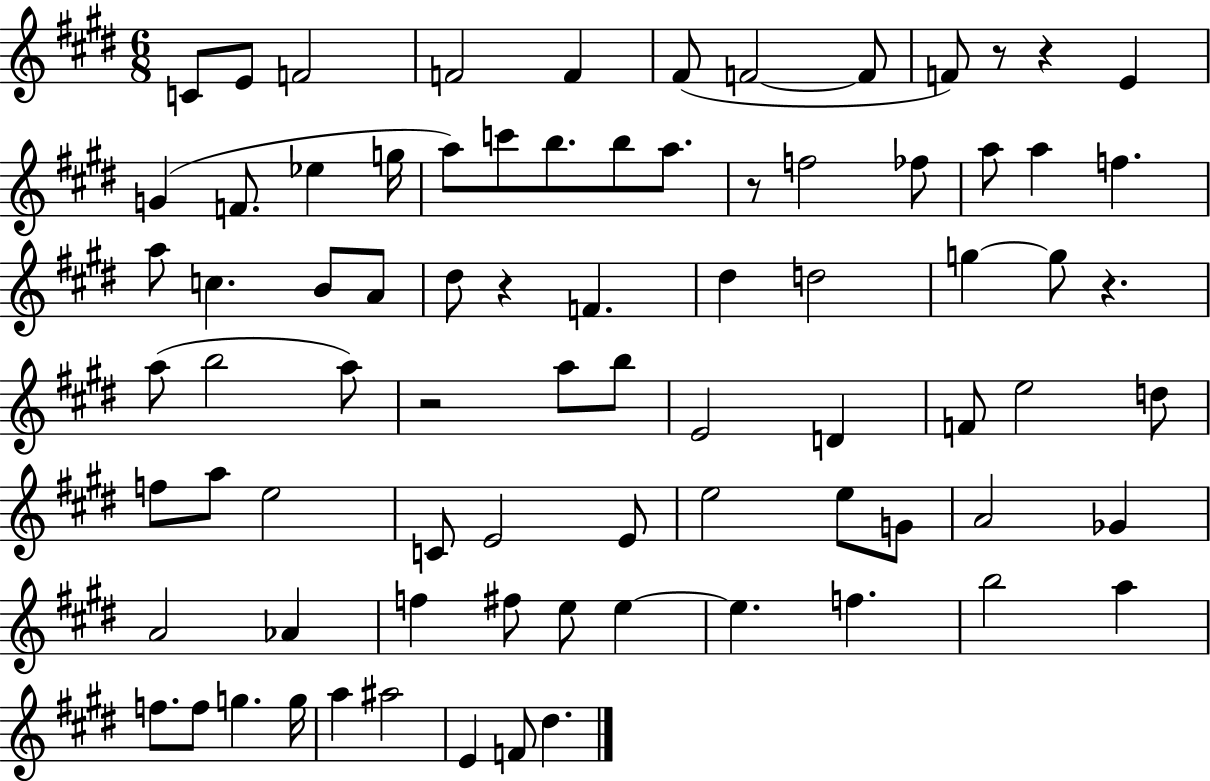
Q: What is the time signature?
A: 6/8